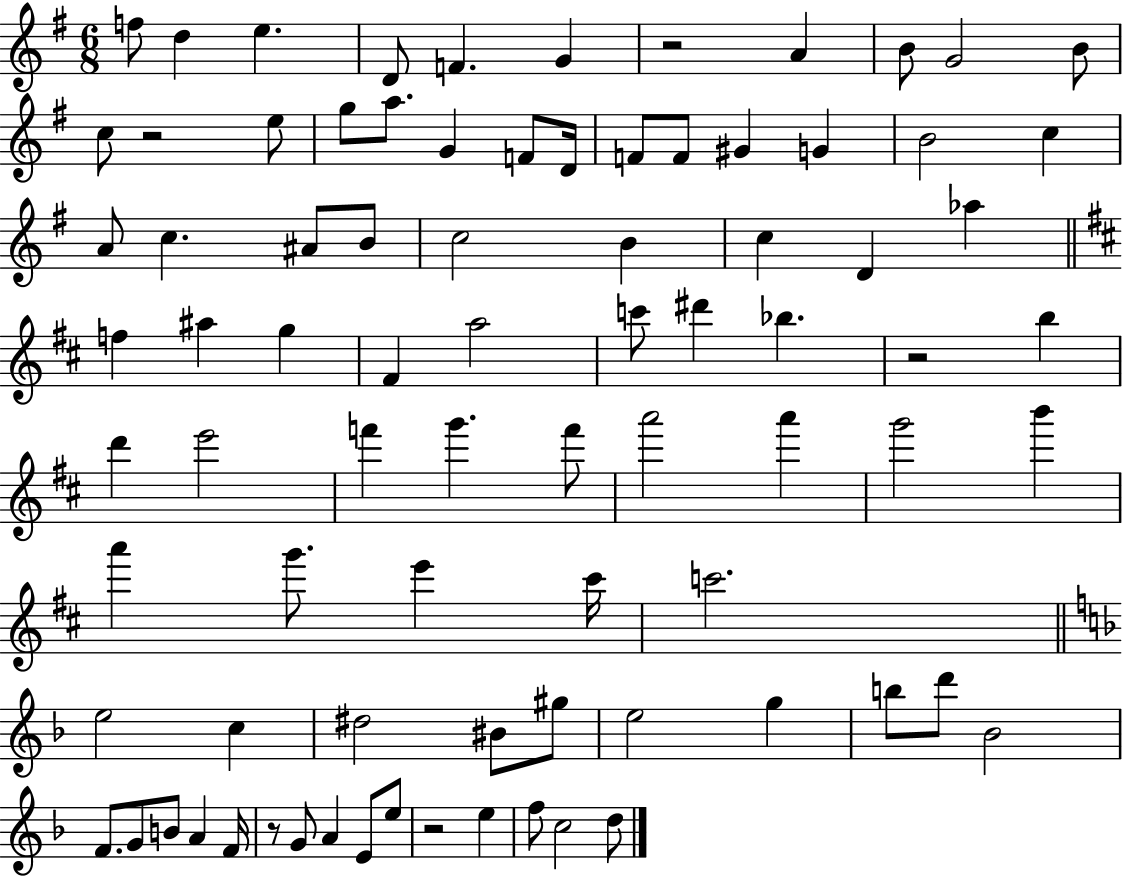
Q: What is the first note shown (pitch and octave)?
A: F5